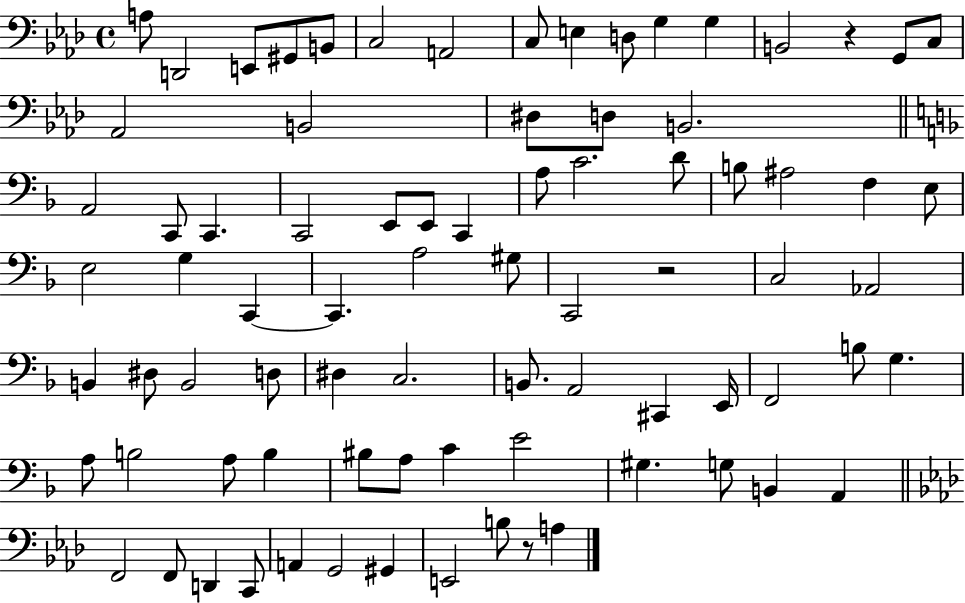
A3/e D2/h E2/e G#2/e B2/e C3/h A2/h C3/e E3/q D3/e G3/q G3/q B2/h R/q G2/e C3/e Ab2/h B2/h D#3/e D3/e B2/h. A2/h C2/e C2/q. C2/h E2/e E2/e C2/q A3/e C4/h. D4/e B3/e A#3/h F3/q E3/e E3/h G3/q C2/q C2/q. A3/h G#3/e C2/h R/h C3/h Ab2/h B2/q D#3/e B2/h D3/e D#3/q C3/h. B2/e. A2/h C#2/q E2/s F2/h B3/e G3/q. A3/e B3/h A3/e B3/q B#3/e A3/e C4/q E4/h G#3/q. G3/e B2/q A2/q F2/h F2/e D2/q C2/e A2/q G2/h G#2/q E2/h B3/e R/e A3/q